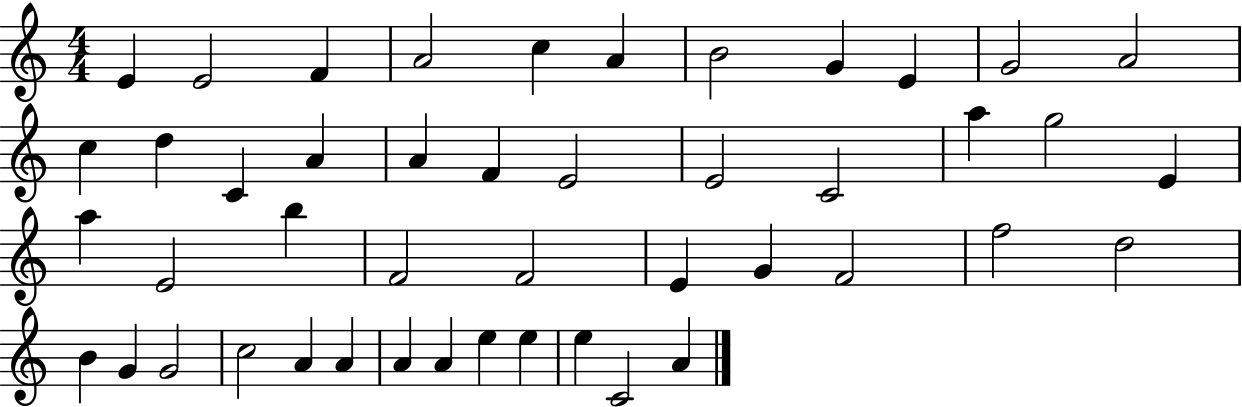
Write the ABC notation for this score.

X:1
T:
M:4/4
L:1/8
K:C
E2 E4 F2 | A4 c2 A2 | B4 G2 E2 | G4 A4 |
c2 d2 C2 A2 | A2 F2 E4 | E4 C4 | a2 g4 E2 |
a2 E4 b2 | F4 F4 | E2 G2 F4 | f4 d4 |
B2 G2 G4 | c4 A2 A2 | A2 A2 e2 e2 | e2 C4 A2 |]